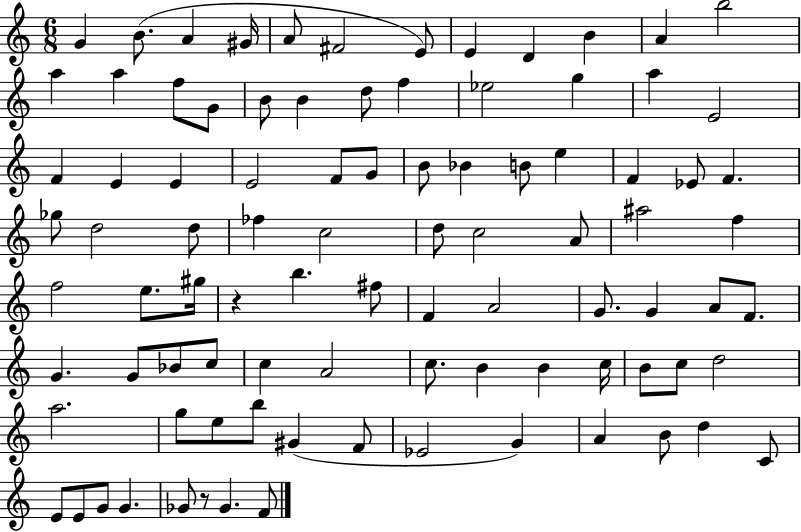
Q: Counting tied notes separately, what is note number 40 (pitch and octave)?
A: D5